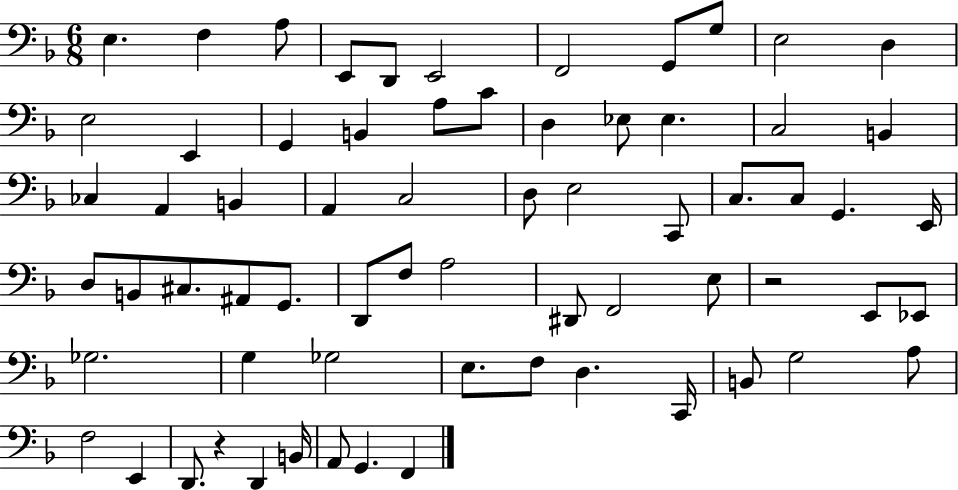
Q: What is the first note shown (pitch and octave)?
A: E3